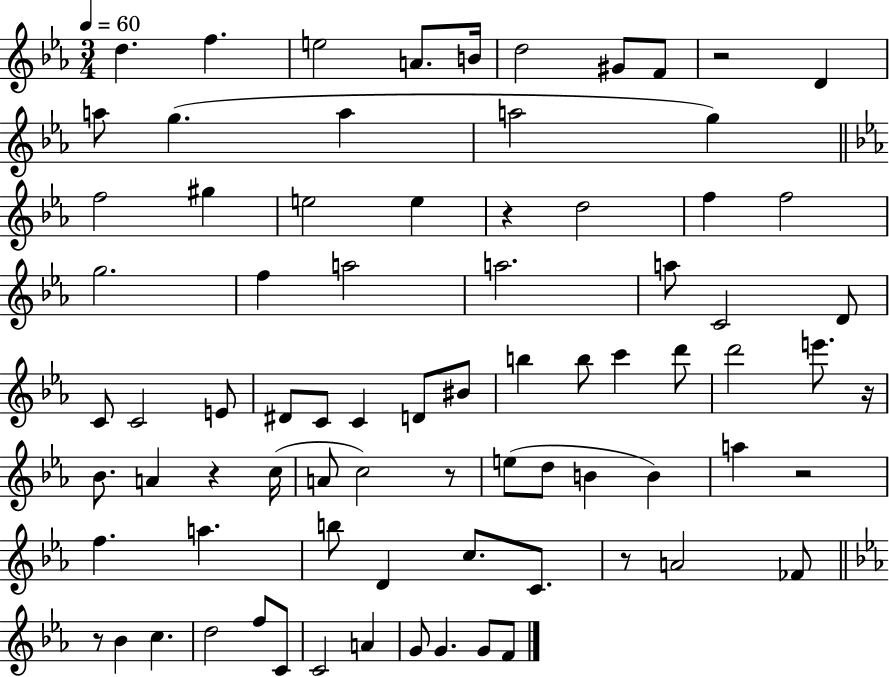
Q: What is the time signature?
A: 3/4